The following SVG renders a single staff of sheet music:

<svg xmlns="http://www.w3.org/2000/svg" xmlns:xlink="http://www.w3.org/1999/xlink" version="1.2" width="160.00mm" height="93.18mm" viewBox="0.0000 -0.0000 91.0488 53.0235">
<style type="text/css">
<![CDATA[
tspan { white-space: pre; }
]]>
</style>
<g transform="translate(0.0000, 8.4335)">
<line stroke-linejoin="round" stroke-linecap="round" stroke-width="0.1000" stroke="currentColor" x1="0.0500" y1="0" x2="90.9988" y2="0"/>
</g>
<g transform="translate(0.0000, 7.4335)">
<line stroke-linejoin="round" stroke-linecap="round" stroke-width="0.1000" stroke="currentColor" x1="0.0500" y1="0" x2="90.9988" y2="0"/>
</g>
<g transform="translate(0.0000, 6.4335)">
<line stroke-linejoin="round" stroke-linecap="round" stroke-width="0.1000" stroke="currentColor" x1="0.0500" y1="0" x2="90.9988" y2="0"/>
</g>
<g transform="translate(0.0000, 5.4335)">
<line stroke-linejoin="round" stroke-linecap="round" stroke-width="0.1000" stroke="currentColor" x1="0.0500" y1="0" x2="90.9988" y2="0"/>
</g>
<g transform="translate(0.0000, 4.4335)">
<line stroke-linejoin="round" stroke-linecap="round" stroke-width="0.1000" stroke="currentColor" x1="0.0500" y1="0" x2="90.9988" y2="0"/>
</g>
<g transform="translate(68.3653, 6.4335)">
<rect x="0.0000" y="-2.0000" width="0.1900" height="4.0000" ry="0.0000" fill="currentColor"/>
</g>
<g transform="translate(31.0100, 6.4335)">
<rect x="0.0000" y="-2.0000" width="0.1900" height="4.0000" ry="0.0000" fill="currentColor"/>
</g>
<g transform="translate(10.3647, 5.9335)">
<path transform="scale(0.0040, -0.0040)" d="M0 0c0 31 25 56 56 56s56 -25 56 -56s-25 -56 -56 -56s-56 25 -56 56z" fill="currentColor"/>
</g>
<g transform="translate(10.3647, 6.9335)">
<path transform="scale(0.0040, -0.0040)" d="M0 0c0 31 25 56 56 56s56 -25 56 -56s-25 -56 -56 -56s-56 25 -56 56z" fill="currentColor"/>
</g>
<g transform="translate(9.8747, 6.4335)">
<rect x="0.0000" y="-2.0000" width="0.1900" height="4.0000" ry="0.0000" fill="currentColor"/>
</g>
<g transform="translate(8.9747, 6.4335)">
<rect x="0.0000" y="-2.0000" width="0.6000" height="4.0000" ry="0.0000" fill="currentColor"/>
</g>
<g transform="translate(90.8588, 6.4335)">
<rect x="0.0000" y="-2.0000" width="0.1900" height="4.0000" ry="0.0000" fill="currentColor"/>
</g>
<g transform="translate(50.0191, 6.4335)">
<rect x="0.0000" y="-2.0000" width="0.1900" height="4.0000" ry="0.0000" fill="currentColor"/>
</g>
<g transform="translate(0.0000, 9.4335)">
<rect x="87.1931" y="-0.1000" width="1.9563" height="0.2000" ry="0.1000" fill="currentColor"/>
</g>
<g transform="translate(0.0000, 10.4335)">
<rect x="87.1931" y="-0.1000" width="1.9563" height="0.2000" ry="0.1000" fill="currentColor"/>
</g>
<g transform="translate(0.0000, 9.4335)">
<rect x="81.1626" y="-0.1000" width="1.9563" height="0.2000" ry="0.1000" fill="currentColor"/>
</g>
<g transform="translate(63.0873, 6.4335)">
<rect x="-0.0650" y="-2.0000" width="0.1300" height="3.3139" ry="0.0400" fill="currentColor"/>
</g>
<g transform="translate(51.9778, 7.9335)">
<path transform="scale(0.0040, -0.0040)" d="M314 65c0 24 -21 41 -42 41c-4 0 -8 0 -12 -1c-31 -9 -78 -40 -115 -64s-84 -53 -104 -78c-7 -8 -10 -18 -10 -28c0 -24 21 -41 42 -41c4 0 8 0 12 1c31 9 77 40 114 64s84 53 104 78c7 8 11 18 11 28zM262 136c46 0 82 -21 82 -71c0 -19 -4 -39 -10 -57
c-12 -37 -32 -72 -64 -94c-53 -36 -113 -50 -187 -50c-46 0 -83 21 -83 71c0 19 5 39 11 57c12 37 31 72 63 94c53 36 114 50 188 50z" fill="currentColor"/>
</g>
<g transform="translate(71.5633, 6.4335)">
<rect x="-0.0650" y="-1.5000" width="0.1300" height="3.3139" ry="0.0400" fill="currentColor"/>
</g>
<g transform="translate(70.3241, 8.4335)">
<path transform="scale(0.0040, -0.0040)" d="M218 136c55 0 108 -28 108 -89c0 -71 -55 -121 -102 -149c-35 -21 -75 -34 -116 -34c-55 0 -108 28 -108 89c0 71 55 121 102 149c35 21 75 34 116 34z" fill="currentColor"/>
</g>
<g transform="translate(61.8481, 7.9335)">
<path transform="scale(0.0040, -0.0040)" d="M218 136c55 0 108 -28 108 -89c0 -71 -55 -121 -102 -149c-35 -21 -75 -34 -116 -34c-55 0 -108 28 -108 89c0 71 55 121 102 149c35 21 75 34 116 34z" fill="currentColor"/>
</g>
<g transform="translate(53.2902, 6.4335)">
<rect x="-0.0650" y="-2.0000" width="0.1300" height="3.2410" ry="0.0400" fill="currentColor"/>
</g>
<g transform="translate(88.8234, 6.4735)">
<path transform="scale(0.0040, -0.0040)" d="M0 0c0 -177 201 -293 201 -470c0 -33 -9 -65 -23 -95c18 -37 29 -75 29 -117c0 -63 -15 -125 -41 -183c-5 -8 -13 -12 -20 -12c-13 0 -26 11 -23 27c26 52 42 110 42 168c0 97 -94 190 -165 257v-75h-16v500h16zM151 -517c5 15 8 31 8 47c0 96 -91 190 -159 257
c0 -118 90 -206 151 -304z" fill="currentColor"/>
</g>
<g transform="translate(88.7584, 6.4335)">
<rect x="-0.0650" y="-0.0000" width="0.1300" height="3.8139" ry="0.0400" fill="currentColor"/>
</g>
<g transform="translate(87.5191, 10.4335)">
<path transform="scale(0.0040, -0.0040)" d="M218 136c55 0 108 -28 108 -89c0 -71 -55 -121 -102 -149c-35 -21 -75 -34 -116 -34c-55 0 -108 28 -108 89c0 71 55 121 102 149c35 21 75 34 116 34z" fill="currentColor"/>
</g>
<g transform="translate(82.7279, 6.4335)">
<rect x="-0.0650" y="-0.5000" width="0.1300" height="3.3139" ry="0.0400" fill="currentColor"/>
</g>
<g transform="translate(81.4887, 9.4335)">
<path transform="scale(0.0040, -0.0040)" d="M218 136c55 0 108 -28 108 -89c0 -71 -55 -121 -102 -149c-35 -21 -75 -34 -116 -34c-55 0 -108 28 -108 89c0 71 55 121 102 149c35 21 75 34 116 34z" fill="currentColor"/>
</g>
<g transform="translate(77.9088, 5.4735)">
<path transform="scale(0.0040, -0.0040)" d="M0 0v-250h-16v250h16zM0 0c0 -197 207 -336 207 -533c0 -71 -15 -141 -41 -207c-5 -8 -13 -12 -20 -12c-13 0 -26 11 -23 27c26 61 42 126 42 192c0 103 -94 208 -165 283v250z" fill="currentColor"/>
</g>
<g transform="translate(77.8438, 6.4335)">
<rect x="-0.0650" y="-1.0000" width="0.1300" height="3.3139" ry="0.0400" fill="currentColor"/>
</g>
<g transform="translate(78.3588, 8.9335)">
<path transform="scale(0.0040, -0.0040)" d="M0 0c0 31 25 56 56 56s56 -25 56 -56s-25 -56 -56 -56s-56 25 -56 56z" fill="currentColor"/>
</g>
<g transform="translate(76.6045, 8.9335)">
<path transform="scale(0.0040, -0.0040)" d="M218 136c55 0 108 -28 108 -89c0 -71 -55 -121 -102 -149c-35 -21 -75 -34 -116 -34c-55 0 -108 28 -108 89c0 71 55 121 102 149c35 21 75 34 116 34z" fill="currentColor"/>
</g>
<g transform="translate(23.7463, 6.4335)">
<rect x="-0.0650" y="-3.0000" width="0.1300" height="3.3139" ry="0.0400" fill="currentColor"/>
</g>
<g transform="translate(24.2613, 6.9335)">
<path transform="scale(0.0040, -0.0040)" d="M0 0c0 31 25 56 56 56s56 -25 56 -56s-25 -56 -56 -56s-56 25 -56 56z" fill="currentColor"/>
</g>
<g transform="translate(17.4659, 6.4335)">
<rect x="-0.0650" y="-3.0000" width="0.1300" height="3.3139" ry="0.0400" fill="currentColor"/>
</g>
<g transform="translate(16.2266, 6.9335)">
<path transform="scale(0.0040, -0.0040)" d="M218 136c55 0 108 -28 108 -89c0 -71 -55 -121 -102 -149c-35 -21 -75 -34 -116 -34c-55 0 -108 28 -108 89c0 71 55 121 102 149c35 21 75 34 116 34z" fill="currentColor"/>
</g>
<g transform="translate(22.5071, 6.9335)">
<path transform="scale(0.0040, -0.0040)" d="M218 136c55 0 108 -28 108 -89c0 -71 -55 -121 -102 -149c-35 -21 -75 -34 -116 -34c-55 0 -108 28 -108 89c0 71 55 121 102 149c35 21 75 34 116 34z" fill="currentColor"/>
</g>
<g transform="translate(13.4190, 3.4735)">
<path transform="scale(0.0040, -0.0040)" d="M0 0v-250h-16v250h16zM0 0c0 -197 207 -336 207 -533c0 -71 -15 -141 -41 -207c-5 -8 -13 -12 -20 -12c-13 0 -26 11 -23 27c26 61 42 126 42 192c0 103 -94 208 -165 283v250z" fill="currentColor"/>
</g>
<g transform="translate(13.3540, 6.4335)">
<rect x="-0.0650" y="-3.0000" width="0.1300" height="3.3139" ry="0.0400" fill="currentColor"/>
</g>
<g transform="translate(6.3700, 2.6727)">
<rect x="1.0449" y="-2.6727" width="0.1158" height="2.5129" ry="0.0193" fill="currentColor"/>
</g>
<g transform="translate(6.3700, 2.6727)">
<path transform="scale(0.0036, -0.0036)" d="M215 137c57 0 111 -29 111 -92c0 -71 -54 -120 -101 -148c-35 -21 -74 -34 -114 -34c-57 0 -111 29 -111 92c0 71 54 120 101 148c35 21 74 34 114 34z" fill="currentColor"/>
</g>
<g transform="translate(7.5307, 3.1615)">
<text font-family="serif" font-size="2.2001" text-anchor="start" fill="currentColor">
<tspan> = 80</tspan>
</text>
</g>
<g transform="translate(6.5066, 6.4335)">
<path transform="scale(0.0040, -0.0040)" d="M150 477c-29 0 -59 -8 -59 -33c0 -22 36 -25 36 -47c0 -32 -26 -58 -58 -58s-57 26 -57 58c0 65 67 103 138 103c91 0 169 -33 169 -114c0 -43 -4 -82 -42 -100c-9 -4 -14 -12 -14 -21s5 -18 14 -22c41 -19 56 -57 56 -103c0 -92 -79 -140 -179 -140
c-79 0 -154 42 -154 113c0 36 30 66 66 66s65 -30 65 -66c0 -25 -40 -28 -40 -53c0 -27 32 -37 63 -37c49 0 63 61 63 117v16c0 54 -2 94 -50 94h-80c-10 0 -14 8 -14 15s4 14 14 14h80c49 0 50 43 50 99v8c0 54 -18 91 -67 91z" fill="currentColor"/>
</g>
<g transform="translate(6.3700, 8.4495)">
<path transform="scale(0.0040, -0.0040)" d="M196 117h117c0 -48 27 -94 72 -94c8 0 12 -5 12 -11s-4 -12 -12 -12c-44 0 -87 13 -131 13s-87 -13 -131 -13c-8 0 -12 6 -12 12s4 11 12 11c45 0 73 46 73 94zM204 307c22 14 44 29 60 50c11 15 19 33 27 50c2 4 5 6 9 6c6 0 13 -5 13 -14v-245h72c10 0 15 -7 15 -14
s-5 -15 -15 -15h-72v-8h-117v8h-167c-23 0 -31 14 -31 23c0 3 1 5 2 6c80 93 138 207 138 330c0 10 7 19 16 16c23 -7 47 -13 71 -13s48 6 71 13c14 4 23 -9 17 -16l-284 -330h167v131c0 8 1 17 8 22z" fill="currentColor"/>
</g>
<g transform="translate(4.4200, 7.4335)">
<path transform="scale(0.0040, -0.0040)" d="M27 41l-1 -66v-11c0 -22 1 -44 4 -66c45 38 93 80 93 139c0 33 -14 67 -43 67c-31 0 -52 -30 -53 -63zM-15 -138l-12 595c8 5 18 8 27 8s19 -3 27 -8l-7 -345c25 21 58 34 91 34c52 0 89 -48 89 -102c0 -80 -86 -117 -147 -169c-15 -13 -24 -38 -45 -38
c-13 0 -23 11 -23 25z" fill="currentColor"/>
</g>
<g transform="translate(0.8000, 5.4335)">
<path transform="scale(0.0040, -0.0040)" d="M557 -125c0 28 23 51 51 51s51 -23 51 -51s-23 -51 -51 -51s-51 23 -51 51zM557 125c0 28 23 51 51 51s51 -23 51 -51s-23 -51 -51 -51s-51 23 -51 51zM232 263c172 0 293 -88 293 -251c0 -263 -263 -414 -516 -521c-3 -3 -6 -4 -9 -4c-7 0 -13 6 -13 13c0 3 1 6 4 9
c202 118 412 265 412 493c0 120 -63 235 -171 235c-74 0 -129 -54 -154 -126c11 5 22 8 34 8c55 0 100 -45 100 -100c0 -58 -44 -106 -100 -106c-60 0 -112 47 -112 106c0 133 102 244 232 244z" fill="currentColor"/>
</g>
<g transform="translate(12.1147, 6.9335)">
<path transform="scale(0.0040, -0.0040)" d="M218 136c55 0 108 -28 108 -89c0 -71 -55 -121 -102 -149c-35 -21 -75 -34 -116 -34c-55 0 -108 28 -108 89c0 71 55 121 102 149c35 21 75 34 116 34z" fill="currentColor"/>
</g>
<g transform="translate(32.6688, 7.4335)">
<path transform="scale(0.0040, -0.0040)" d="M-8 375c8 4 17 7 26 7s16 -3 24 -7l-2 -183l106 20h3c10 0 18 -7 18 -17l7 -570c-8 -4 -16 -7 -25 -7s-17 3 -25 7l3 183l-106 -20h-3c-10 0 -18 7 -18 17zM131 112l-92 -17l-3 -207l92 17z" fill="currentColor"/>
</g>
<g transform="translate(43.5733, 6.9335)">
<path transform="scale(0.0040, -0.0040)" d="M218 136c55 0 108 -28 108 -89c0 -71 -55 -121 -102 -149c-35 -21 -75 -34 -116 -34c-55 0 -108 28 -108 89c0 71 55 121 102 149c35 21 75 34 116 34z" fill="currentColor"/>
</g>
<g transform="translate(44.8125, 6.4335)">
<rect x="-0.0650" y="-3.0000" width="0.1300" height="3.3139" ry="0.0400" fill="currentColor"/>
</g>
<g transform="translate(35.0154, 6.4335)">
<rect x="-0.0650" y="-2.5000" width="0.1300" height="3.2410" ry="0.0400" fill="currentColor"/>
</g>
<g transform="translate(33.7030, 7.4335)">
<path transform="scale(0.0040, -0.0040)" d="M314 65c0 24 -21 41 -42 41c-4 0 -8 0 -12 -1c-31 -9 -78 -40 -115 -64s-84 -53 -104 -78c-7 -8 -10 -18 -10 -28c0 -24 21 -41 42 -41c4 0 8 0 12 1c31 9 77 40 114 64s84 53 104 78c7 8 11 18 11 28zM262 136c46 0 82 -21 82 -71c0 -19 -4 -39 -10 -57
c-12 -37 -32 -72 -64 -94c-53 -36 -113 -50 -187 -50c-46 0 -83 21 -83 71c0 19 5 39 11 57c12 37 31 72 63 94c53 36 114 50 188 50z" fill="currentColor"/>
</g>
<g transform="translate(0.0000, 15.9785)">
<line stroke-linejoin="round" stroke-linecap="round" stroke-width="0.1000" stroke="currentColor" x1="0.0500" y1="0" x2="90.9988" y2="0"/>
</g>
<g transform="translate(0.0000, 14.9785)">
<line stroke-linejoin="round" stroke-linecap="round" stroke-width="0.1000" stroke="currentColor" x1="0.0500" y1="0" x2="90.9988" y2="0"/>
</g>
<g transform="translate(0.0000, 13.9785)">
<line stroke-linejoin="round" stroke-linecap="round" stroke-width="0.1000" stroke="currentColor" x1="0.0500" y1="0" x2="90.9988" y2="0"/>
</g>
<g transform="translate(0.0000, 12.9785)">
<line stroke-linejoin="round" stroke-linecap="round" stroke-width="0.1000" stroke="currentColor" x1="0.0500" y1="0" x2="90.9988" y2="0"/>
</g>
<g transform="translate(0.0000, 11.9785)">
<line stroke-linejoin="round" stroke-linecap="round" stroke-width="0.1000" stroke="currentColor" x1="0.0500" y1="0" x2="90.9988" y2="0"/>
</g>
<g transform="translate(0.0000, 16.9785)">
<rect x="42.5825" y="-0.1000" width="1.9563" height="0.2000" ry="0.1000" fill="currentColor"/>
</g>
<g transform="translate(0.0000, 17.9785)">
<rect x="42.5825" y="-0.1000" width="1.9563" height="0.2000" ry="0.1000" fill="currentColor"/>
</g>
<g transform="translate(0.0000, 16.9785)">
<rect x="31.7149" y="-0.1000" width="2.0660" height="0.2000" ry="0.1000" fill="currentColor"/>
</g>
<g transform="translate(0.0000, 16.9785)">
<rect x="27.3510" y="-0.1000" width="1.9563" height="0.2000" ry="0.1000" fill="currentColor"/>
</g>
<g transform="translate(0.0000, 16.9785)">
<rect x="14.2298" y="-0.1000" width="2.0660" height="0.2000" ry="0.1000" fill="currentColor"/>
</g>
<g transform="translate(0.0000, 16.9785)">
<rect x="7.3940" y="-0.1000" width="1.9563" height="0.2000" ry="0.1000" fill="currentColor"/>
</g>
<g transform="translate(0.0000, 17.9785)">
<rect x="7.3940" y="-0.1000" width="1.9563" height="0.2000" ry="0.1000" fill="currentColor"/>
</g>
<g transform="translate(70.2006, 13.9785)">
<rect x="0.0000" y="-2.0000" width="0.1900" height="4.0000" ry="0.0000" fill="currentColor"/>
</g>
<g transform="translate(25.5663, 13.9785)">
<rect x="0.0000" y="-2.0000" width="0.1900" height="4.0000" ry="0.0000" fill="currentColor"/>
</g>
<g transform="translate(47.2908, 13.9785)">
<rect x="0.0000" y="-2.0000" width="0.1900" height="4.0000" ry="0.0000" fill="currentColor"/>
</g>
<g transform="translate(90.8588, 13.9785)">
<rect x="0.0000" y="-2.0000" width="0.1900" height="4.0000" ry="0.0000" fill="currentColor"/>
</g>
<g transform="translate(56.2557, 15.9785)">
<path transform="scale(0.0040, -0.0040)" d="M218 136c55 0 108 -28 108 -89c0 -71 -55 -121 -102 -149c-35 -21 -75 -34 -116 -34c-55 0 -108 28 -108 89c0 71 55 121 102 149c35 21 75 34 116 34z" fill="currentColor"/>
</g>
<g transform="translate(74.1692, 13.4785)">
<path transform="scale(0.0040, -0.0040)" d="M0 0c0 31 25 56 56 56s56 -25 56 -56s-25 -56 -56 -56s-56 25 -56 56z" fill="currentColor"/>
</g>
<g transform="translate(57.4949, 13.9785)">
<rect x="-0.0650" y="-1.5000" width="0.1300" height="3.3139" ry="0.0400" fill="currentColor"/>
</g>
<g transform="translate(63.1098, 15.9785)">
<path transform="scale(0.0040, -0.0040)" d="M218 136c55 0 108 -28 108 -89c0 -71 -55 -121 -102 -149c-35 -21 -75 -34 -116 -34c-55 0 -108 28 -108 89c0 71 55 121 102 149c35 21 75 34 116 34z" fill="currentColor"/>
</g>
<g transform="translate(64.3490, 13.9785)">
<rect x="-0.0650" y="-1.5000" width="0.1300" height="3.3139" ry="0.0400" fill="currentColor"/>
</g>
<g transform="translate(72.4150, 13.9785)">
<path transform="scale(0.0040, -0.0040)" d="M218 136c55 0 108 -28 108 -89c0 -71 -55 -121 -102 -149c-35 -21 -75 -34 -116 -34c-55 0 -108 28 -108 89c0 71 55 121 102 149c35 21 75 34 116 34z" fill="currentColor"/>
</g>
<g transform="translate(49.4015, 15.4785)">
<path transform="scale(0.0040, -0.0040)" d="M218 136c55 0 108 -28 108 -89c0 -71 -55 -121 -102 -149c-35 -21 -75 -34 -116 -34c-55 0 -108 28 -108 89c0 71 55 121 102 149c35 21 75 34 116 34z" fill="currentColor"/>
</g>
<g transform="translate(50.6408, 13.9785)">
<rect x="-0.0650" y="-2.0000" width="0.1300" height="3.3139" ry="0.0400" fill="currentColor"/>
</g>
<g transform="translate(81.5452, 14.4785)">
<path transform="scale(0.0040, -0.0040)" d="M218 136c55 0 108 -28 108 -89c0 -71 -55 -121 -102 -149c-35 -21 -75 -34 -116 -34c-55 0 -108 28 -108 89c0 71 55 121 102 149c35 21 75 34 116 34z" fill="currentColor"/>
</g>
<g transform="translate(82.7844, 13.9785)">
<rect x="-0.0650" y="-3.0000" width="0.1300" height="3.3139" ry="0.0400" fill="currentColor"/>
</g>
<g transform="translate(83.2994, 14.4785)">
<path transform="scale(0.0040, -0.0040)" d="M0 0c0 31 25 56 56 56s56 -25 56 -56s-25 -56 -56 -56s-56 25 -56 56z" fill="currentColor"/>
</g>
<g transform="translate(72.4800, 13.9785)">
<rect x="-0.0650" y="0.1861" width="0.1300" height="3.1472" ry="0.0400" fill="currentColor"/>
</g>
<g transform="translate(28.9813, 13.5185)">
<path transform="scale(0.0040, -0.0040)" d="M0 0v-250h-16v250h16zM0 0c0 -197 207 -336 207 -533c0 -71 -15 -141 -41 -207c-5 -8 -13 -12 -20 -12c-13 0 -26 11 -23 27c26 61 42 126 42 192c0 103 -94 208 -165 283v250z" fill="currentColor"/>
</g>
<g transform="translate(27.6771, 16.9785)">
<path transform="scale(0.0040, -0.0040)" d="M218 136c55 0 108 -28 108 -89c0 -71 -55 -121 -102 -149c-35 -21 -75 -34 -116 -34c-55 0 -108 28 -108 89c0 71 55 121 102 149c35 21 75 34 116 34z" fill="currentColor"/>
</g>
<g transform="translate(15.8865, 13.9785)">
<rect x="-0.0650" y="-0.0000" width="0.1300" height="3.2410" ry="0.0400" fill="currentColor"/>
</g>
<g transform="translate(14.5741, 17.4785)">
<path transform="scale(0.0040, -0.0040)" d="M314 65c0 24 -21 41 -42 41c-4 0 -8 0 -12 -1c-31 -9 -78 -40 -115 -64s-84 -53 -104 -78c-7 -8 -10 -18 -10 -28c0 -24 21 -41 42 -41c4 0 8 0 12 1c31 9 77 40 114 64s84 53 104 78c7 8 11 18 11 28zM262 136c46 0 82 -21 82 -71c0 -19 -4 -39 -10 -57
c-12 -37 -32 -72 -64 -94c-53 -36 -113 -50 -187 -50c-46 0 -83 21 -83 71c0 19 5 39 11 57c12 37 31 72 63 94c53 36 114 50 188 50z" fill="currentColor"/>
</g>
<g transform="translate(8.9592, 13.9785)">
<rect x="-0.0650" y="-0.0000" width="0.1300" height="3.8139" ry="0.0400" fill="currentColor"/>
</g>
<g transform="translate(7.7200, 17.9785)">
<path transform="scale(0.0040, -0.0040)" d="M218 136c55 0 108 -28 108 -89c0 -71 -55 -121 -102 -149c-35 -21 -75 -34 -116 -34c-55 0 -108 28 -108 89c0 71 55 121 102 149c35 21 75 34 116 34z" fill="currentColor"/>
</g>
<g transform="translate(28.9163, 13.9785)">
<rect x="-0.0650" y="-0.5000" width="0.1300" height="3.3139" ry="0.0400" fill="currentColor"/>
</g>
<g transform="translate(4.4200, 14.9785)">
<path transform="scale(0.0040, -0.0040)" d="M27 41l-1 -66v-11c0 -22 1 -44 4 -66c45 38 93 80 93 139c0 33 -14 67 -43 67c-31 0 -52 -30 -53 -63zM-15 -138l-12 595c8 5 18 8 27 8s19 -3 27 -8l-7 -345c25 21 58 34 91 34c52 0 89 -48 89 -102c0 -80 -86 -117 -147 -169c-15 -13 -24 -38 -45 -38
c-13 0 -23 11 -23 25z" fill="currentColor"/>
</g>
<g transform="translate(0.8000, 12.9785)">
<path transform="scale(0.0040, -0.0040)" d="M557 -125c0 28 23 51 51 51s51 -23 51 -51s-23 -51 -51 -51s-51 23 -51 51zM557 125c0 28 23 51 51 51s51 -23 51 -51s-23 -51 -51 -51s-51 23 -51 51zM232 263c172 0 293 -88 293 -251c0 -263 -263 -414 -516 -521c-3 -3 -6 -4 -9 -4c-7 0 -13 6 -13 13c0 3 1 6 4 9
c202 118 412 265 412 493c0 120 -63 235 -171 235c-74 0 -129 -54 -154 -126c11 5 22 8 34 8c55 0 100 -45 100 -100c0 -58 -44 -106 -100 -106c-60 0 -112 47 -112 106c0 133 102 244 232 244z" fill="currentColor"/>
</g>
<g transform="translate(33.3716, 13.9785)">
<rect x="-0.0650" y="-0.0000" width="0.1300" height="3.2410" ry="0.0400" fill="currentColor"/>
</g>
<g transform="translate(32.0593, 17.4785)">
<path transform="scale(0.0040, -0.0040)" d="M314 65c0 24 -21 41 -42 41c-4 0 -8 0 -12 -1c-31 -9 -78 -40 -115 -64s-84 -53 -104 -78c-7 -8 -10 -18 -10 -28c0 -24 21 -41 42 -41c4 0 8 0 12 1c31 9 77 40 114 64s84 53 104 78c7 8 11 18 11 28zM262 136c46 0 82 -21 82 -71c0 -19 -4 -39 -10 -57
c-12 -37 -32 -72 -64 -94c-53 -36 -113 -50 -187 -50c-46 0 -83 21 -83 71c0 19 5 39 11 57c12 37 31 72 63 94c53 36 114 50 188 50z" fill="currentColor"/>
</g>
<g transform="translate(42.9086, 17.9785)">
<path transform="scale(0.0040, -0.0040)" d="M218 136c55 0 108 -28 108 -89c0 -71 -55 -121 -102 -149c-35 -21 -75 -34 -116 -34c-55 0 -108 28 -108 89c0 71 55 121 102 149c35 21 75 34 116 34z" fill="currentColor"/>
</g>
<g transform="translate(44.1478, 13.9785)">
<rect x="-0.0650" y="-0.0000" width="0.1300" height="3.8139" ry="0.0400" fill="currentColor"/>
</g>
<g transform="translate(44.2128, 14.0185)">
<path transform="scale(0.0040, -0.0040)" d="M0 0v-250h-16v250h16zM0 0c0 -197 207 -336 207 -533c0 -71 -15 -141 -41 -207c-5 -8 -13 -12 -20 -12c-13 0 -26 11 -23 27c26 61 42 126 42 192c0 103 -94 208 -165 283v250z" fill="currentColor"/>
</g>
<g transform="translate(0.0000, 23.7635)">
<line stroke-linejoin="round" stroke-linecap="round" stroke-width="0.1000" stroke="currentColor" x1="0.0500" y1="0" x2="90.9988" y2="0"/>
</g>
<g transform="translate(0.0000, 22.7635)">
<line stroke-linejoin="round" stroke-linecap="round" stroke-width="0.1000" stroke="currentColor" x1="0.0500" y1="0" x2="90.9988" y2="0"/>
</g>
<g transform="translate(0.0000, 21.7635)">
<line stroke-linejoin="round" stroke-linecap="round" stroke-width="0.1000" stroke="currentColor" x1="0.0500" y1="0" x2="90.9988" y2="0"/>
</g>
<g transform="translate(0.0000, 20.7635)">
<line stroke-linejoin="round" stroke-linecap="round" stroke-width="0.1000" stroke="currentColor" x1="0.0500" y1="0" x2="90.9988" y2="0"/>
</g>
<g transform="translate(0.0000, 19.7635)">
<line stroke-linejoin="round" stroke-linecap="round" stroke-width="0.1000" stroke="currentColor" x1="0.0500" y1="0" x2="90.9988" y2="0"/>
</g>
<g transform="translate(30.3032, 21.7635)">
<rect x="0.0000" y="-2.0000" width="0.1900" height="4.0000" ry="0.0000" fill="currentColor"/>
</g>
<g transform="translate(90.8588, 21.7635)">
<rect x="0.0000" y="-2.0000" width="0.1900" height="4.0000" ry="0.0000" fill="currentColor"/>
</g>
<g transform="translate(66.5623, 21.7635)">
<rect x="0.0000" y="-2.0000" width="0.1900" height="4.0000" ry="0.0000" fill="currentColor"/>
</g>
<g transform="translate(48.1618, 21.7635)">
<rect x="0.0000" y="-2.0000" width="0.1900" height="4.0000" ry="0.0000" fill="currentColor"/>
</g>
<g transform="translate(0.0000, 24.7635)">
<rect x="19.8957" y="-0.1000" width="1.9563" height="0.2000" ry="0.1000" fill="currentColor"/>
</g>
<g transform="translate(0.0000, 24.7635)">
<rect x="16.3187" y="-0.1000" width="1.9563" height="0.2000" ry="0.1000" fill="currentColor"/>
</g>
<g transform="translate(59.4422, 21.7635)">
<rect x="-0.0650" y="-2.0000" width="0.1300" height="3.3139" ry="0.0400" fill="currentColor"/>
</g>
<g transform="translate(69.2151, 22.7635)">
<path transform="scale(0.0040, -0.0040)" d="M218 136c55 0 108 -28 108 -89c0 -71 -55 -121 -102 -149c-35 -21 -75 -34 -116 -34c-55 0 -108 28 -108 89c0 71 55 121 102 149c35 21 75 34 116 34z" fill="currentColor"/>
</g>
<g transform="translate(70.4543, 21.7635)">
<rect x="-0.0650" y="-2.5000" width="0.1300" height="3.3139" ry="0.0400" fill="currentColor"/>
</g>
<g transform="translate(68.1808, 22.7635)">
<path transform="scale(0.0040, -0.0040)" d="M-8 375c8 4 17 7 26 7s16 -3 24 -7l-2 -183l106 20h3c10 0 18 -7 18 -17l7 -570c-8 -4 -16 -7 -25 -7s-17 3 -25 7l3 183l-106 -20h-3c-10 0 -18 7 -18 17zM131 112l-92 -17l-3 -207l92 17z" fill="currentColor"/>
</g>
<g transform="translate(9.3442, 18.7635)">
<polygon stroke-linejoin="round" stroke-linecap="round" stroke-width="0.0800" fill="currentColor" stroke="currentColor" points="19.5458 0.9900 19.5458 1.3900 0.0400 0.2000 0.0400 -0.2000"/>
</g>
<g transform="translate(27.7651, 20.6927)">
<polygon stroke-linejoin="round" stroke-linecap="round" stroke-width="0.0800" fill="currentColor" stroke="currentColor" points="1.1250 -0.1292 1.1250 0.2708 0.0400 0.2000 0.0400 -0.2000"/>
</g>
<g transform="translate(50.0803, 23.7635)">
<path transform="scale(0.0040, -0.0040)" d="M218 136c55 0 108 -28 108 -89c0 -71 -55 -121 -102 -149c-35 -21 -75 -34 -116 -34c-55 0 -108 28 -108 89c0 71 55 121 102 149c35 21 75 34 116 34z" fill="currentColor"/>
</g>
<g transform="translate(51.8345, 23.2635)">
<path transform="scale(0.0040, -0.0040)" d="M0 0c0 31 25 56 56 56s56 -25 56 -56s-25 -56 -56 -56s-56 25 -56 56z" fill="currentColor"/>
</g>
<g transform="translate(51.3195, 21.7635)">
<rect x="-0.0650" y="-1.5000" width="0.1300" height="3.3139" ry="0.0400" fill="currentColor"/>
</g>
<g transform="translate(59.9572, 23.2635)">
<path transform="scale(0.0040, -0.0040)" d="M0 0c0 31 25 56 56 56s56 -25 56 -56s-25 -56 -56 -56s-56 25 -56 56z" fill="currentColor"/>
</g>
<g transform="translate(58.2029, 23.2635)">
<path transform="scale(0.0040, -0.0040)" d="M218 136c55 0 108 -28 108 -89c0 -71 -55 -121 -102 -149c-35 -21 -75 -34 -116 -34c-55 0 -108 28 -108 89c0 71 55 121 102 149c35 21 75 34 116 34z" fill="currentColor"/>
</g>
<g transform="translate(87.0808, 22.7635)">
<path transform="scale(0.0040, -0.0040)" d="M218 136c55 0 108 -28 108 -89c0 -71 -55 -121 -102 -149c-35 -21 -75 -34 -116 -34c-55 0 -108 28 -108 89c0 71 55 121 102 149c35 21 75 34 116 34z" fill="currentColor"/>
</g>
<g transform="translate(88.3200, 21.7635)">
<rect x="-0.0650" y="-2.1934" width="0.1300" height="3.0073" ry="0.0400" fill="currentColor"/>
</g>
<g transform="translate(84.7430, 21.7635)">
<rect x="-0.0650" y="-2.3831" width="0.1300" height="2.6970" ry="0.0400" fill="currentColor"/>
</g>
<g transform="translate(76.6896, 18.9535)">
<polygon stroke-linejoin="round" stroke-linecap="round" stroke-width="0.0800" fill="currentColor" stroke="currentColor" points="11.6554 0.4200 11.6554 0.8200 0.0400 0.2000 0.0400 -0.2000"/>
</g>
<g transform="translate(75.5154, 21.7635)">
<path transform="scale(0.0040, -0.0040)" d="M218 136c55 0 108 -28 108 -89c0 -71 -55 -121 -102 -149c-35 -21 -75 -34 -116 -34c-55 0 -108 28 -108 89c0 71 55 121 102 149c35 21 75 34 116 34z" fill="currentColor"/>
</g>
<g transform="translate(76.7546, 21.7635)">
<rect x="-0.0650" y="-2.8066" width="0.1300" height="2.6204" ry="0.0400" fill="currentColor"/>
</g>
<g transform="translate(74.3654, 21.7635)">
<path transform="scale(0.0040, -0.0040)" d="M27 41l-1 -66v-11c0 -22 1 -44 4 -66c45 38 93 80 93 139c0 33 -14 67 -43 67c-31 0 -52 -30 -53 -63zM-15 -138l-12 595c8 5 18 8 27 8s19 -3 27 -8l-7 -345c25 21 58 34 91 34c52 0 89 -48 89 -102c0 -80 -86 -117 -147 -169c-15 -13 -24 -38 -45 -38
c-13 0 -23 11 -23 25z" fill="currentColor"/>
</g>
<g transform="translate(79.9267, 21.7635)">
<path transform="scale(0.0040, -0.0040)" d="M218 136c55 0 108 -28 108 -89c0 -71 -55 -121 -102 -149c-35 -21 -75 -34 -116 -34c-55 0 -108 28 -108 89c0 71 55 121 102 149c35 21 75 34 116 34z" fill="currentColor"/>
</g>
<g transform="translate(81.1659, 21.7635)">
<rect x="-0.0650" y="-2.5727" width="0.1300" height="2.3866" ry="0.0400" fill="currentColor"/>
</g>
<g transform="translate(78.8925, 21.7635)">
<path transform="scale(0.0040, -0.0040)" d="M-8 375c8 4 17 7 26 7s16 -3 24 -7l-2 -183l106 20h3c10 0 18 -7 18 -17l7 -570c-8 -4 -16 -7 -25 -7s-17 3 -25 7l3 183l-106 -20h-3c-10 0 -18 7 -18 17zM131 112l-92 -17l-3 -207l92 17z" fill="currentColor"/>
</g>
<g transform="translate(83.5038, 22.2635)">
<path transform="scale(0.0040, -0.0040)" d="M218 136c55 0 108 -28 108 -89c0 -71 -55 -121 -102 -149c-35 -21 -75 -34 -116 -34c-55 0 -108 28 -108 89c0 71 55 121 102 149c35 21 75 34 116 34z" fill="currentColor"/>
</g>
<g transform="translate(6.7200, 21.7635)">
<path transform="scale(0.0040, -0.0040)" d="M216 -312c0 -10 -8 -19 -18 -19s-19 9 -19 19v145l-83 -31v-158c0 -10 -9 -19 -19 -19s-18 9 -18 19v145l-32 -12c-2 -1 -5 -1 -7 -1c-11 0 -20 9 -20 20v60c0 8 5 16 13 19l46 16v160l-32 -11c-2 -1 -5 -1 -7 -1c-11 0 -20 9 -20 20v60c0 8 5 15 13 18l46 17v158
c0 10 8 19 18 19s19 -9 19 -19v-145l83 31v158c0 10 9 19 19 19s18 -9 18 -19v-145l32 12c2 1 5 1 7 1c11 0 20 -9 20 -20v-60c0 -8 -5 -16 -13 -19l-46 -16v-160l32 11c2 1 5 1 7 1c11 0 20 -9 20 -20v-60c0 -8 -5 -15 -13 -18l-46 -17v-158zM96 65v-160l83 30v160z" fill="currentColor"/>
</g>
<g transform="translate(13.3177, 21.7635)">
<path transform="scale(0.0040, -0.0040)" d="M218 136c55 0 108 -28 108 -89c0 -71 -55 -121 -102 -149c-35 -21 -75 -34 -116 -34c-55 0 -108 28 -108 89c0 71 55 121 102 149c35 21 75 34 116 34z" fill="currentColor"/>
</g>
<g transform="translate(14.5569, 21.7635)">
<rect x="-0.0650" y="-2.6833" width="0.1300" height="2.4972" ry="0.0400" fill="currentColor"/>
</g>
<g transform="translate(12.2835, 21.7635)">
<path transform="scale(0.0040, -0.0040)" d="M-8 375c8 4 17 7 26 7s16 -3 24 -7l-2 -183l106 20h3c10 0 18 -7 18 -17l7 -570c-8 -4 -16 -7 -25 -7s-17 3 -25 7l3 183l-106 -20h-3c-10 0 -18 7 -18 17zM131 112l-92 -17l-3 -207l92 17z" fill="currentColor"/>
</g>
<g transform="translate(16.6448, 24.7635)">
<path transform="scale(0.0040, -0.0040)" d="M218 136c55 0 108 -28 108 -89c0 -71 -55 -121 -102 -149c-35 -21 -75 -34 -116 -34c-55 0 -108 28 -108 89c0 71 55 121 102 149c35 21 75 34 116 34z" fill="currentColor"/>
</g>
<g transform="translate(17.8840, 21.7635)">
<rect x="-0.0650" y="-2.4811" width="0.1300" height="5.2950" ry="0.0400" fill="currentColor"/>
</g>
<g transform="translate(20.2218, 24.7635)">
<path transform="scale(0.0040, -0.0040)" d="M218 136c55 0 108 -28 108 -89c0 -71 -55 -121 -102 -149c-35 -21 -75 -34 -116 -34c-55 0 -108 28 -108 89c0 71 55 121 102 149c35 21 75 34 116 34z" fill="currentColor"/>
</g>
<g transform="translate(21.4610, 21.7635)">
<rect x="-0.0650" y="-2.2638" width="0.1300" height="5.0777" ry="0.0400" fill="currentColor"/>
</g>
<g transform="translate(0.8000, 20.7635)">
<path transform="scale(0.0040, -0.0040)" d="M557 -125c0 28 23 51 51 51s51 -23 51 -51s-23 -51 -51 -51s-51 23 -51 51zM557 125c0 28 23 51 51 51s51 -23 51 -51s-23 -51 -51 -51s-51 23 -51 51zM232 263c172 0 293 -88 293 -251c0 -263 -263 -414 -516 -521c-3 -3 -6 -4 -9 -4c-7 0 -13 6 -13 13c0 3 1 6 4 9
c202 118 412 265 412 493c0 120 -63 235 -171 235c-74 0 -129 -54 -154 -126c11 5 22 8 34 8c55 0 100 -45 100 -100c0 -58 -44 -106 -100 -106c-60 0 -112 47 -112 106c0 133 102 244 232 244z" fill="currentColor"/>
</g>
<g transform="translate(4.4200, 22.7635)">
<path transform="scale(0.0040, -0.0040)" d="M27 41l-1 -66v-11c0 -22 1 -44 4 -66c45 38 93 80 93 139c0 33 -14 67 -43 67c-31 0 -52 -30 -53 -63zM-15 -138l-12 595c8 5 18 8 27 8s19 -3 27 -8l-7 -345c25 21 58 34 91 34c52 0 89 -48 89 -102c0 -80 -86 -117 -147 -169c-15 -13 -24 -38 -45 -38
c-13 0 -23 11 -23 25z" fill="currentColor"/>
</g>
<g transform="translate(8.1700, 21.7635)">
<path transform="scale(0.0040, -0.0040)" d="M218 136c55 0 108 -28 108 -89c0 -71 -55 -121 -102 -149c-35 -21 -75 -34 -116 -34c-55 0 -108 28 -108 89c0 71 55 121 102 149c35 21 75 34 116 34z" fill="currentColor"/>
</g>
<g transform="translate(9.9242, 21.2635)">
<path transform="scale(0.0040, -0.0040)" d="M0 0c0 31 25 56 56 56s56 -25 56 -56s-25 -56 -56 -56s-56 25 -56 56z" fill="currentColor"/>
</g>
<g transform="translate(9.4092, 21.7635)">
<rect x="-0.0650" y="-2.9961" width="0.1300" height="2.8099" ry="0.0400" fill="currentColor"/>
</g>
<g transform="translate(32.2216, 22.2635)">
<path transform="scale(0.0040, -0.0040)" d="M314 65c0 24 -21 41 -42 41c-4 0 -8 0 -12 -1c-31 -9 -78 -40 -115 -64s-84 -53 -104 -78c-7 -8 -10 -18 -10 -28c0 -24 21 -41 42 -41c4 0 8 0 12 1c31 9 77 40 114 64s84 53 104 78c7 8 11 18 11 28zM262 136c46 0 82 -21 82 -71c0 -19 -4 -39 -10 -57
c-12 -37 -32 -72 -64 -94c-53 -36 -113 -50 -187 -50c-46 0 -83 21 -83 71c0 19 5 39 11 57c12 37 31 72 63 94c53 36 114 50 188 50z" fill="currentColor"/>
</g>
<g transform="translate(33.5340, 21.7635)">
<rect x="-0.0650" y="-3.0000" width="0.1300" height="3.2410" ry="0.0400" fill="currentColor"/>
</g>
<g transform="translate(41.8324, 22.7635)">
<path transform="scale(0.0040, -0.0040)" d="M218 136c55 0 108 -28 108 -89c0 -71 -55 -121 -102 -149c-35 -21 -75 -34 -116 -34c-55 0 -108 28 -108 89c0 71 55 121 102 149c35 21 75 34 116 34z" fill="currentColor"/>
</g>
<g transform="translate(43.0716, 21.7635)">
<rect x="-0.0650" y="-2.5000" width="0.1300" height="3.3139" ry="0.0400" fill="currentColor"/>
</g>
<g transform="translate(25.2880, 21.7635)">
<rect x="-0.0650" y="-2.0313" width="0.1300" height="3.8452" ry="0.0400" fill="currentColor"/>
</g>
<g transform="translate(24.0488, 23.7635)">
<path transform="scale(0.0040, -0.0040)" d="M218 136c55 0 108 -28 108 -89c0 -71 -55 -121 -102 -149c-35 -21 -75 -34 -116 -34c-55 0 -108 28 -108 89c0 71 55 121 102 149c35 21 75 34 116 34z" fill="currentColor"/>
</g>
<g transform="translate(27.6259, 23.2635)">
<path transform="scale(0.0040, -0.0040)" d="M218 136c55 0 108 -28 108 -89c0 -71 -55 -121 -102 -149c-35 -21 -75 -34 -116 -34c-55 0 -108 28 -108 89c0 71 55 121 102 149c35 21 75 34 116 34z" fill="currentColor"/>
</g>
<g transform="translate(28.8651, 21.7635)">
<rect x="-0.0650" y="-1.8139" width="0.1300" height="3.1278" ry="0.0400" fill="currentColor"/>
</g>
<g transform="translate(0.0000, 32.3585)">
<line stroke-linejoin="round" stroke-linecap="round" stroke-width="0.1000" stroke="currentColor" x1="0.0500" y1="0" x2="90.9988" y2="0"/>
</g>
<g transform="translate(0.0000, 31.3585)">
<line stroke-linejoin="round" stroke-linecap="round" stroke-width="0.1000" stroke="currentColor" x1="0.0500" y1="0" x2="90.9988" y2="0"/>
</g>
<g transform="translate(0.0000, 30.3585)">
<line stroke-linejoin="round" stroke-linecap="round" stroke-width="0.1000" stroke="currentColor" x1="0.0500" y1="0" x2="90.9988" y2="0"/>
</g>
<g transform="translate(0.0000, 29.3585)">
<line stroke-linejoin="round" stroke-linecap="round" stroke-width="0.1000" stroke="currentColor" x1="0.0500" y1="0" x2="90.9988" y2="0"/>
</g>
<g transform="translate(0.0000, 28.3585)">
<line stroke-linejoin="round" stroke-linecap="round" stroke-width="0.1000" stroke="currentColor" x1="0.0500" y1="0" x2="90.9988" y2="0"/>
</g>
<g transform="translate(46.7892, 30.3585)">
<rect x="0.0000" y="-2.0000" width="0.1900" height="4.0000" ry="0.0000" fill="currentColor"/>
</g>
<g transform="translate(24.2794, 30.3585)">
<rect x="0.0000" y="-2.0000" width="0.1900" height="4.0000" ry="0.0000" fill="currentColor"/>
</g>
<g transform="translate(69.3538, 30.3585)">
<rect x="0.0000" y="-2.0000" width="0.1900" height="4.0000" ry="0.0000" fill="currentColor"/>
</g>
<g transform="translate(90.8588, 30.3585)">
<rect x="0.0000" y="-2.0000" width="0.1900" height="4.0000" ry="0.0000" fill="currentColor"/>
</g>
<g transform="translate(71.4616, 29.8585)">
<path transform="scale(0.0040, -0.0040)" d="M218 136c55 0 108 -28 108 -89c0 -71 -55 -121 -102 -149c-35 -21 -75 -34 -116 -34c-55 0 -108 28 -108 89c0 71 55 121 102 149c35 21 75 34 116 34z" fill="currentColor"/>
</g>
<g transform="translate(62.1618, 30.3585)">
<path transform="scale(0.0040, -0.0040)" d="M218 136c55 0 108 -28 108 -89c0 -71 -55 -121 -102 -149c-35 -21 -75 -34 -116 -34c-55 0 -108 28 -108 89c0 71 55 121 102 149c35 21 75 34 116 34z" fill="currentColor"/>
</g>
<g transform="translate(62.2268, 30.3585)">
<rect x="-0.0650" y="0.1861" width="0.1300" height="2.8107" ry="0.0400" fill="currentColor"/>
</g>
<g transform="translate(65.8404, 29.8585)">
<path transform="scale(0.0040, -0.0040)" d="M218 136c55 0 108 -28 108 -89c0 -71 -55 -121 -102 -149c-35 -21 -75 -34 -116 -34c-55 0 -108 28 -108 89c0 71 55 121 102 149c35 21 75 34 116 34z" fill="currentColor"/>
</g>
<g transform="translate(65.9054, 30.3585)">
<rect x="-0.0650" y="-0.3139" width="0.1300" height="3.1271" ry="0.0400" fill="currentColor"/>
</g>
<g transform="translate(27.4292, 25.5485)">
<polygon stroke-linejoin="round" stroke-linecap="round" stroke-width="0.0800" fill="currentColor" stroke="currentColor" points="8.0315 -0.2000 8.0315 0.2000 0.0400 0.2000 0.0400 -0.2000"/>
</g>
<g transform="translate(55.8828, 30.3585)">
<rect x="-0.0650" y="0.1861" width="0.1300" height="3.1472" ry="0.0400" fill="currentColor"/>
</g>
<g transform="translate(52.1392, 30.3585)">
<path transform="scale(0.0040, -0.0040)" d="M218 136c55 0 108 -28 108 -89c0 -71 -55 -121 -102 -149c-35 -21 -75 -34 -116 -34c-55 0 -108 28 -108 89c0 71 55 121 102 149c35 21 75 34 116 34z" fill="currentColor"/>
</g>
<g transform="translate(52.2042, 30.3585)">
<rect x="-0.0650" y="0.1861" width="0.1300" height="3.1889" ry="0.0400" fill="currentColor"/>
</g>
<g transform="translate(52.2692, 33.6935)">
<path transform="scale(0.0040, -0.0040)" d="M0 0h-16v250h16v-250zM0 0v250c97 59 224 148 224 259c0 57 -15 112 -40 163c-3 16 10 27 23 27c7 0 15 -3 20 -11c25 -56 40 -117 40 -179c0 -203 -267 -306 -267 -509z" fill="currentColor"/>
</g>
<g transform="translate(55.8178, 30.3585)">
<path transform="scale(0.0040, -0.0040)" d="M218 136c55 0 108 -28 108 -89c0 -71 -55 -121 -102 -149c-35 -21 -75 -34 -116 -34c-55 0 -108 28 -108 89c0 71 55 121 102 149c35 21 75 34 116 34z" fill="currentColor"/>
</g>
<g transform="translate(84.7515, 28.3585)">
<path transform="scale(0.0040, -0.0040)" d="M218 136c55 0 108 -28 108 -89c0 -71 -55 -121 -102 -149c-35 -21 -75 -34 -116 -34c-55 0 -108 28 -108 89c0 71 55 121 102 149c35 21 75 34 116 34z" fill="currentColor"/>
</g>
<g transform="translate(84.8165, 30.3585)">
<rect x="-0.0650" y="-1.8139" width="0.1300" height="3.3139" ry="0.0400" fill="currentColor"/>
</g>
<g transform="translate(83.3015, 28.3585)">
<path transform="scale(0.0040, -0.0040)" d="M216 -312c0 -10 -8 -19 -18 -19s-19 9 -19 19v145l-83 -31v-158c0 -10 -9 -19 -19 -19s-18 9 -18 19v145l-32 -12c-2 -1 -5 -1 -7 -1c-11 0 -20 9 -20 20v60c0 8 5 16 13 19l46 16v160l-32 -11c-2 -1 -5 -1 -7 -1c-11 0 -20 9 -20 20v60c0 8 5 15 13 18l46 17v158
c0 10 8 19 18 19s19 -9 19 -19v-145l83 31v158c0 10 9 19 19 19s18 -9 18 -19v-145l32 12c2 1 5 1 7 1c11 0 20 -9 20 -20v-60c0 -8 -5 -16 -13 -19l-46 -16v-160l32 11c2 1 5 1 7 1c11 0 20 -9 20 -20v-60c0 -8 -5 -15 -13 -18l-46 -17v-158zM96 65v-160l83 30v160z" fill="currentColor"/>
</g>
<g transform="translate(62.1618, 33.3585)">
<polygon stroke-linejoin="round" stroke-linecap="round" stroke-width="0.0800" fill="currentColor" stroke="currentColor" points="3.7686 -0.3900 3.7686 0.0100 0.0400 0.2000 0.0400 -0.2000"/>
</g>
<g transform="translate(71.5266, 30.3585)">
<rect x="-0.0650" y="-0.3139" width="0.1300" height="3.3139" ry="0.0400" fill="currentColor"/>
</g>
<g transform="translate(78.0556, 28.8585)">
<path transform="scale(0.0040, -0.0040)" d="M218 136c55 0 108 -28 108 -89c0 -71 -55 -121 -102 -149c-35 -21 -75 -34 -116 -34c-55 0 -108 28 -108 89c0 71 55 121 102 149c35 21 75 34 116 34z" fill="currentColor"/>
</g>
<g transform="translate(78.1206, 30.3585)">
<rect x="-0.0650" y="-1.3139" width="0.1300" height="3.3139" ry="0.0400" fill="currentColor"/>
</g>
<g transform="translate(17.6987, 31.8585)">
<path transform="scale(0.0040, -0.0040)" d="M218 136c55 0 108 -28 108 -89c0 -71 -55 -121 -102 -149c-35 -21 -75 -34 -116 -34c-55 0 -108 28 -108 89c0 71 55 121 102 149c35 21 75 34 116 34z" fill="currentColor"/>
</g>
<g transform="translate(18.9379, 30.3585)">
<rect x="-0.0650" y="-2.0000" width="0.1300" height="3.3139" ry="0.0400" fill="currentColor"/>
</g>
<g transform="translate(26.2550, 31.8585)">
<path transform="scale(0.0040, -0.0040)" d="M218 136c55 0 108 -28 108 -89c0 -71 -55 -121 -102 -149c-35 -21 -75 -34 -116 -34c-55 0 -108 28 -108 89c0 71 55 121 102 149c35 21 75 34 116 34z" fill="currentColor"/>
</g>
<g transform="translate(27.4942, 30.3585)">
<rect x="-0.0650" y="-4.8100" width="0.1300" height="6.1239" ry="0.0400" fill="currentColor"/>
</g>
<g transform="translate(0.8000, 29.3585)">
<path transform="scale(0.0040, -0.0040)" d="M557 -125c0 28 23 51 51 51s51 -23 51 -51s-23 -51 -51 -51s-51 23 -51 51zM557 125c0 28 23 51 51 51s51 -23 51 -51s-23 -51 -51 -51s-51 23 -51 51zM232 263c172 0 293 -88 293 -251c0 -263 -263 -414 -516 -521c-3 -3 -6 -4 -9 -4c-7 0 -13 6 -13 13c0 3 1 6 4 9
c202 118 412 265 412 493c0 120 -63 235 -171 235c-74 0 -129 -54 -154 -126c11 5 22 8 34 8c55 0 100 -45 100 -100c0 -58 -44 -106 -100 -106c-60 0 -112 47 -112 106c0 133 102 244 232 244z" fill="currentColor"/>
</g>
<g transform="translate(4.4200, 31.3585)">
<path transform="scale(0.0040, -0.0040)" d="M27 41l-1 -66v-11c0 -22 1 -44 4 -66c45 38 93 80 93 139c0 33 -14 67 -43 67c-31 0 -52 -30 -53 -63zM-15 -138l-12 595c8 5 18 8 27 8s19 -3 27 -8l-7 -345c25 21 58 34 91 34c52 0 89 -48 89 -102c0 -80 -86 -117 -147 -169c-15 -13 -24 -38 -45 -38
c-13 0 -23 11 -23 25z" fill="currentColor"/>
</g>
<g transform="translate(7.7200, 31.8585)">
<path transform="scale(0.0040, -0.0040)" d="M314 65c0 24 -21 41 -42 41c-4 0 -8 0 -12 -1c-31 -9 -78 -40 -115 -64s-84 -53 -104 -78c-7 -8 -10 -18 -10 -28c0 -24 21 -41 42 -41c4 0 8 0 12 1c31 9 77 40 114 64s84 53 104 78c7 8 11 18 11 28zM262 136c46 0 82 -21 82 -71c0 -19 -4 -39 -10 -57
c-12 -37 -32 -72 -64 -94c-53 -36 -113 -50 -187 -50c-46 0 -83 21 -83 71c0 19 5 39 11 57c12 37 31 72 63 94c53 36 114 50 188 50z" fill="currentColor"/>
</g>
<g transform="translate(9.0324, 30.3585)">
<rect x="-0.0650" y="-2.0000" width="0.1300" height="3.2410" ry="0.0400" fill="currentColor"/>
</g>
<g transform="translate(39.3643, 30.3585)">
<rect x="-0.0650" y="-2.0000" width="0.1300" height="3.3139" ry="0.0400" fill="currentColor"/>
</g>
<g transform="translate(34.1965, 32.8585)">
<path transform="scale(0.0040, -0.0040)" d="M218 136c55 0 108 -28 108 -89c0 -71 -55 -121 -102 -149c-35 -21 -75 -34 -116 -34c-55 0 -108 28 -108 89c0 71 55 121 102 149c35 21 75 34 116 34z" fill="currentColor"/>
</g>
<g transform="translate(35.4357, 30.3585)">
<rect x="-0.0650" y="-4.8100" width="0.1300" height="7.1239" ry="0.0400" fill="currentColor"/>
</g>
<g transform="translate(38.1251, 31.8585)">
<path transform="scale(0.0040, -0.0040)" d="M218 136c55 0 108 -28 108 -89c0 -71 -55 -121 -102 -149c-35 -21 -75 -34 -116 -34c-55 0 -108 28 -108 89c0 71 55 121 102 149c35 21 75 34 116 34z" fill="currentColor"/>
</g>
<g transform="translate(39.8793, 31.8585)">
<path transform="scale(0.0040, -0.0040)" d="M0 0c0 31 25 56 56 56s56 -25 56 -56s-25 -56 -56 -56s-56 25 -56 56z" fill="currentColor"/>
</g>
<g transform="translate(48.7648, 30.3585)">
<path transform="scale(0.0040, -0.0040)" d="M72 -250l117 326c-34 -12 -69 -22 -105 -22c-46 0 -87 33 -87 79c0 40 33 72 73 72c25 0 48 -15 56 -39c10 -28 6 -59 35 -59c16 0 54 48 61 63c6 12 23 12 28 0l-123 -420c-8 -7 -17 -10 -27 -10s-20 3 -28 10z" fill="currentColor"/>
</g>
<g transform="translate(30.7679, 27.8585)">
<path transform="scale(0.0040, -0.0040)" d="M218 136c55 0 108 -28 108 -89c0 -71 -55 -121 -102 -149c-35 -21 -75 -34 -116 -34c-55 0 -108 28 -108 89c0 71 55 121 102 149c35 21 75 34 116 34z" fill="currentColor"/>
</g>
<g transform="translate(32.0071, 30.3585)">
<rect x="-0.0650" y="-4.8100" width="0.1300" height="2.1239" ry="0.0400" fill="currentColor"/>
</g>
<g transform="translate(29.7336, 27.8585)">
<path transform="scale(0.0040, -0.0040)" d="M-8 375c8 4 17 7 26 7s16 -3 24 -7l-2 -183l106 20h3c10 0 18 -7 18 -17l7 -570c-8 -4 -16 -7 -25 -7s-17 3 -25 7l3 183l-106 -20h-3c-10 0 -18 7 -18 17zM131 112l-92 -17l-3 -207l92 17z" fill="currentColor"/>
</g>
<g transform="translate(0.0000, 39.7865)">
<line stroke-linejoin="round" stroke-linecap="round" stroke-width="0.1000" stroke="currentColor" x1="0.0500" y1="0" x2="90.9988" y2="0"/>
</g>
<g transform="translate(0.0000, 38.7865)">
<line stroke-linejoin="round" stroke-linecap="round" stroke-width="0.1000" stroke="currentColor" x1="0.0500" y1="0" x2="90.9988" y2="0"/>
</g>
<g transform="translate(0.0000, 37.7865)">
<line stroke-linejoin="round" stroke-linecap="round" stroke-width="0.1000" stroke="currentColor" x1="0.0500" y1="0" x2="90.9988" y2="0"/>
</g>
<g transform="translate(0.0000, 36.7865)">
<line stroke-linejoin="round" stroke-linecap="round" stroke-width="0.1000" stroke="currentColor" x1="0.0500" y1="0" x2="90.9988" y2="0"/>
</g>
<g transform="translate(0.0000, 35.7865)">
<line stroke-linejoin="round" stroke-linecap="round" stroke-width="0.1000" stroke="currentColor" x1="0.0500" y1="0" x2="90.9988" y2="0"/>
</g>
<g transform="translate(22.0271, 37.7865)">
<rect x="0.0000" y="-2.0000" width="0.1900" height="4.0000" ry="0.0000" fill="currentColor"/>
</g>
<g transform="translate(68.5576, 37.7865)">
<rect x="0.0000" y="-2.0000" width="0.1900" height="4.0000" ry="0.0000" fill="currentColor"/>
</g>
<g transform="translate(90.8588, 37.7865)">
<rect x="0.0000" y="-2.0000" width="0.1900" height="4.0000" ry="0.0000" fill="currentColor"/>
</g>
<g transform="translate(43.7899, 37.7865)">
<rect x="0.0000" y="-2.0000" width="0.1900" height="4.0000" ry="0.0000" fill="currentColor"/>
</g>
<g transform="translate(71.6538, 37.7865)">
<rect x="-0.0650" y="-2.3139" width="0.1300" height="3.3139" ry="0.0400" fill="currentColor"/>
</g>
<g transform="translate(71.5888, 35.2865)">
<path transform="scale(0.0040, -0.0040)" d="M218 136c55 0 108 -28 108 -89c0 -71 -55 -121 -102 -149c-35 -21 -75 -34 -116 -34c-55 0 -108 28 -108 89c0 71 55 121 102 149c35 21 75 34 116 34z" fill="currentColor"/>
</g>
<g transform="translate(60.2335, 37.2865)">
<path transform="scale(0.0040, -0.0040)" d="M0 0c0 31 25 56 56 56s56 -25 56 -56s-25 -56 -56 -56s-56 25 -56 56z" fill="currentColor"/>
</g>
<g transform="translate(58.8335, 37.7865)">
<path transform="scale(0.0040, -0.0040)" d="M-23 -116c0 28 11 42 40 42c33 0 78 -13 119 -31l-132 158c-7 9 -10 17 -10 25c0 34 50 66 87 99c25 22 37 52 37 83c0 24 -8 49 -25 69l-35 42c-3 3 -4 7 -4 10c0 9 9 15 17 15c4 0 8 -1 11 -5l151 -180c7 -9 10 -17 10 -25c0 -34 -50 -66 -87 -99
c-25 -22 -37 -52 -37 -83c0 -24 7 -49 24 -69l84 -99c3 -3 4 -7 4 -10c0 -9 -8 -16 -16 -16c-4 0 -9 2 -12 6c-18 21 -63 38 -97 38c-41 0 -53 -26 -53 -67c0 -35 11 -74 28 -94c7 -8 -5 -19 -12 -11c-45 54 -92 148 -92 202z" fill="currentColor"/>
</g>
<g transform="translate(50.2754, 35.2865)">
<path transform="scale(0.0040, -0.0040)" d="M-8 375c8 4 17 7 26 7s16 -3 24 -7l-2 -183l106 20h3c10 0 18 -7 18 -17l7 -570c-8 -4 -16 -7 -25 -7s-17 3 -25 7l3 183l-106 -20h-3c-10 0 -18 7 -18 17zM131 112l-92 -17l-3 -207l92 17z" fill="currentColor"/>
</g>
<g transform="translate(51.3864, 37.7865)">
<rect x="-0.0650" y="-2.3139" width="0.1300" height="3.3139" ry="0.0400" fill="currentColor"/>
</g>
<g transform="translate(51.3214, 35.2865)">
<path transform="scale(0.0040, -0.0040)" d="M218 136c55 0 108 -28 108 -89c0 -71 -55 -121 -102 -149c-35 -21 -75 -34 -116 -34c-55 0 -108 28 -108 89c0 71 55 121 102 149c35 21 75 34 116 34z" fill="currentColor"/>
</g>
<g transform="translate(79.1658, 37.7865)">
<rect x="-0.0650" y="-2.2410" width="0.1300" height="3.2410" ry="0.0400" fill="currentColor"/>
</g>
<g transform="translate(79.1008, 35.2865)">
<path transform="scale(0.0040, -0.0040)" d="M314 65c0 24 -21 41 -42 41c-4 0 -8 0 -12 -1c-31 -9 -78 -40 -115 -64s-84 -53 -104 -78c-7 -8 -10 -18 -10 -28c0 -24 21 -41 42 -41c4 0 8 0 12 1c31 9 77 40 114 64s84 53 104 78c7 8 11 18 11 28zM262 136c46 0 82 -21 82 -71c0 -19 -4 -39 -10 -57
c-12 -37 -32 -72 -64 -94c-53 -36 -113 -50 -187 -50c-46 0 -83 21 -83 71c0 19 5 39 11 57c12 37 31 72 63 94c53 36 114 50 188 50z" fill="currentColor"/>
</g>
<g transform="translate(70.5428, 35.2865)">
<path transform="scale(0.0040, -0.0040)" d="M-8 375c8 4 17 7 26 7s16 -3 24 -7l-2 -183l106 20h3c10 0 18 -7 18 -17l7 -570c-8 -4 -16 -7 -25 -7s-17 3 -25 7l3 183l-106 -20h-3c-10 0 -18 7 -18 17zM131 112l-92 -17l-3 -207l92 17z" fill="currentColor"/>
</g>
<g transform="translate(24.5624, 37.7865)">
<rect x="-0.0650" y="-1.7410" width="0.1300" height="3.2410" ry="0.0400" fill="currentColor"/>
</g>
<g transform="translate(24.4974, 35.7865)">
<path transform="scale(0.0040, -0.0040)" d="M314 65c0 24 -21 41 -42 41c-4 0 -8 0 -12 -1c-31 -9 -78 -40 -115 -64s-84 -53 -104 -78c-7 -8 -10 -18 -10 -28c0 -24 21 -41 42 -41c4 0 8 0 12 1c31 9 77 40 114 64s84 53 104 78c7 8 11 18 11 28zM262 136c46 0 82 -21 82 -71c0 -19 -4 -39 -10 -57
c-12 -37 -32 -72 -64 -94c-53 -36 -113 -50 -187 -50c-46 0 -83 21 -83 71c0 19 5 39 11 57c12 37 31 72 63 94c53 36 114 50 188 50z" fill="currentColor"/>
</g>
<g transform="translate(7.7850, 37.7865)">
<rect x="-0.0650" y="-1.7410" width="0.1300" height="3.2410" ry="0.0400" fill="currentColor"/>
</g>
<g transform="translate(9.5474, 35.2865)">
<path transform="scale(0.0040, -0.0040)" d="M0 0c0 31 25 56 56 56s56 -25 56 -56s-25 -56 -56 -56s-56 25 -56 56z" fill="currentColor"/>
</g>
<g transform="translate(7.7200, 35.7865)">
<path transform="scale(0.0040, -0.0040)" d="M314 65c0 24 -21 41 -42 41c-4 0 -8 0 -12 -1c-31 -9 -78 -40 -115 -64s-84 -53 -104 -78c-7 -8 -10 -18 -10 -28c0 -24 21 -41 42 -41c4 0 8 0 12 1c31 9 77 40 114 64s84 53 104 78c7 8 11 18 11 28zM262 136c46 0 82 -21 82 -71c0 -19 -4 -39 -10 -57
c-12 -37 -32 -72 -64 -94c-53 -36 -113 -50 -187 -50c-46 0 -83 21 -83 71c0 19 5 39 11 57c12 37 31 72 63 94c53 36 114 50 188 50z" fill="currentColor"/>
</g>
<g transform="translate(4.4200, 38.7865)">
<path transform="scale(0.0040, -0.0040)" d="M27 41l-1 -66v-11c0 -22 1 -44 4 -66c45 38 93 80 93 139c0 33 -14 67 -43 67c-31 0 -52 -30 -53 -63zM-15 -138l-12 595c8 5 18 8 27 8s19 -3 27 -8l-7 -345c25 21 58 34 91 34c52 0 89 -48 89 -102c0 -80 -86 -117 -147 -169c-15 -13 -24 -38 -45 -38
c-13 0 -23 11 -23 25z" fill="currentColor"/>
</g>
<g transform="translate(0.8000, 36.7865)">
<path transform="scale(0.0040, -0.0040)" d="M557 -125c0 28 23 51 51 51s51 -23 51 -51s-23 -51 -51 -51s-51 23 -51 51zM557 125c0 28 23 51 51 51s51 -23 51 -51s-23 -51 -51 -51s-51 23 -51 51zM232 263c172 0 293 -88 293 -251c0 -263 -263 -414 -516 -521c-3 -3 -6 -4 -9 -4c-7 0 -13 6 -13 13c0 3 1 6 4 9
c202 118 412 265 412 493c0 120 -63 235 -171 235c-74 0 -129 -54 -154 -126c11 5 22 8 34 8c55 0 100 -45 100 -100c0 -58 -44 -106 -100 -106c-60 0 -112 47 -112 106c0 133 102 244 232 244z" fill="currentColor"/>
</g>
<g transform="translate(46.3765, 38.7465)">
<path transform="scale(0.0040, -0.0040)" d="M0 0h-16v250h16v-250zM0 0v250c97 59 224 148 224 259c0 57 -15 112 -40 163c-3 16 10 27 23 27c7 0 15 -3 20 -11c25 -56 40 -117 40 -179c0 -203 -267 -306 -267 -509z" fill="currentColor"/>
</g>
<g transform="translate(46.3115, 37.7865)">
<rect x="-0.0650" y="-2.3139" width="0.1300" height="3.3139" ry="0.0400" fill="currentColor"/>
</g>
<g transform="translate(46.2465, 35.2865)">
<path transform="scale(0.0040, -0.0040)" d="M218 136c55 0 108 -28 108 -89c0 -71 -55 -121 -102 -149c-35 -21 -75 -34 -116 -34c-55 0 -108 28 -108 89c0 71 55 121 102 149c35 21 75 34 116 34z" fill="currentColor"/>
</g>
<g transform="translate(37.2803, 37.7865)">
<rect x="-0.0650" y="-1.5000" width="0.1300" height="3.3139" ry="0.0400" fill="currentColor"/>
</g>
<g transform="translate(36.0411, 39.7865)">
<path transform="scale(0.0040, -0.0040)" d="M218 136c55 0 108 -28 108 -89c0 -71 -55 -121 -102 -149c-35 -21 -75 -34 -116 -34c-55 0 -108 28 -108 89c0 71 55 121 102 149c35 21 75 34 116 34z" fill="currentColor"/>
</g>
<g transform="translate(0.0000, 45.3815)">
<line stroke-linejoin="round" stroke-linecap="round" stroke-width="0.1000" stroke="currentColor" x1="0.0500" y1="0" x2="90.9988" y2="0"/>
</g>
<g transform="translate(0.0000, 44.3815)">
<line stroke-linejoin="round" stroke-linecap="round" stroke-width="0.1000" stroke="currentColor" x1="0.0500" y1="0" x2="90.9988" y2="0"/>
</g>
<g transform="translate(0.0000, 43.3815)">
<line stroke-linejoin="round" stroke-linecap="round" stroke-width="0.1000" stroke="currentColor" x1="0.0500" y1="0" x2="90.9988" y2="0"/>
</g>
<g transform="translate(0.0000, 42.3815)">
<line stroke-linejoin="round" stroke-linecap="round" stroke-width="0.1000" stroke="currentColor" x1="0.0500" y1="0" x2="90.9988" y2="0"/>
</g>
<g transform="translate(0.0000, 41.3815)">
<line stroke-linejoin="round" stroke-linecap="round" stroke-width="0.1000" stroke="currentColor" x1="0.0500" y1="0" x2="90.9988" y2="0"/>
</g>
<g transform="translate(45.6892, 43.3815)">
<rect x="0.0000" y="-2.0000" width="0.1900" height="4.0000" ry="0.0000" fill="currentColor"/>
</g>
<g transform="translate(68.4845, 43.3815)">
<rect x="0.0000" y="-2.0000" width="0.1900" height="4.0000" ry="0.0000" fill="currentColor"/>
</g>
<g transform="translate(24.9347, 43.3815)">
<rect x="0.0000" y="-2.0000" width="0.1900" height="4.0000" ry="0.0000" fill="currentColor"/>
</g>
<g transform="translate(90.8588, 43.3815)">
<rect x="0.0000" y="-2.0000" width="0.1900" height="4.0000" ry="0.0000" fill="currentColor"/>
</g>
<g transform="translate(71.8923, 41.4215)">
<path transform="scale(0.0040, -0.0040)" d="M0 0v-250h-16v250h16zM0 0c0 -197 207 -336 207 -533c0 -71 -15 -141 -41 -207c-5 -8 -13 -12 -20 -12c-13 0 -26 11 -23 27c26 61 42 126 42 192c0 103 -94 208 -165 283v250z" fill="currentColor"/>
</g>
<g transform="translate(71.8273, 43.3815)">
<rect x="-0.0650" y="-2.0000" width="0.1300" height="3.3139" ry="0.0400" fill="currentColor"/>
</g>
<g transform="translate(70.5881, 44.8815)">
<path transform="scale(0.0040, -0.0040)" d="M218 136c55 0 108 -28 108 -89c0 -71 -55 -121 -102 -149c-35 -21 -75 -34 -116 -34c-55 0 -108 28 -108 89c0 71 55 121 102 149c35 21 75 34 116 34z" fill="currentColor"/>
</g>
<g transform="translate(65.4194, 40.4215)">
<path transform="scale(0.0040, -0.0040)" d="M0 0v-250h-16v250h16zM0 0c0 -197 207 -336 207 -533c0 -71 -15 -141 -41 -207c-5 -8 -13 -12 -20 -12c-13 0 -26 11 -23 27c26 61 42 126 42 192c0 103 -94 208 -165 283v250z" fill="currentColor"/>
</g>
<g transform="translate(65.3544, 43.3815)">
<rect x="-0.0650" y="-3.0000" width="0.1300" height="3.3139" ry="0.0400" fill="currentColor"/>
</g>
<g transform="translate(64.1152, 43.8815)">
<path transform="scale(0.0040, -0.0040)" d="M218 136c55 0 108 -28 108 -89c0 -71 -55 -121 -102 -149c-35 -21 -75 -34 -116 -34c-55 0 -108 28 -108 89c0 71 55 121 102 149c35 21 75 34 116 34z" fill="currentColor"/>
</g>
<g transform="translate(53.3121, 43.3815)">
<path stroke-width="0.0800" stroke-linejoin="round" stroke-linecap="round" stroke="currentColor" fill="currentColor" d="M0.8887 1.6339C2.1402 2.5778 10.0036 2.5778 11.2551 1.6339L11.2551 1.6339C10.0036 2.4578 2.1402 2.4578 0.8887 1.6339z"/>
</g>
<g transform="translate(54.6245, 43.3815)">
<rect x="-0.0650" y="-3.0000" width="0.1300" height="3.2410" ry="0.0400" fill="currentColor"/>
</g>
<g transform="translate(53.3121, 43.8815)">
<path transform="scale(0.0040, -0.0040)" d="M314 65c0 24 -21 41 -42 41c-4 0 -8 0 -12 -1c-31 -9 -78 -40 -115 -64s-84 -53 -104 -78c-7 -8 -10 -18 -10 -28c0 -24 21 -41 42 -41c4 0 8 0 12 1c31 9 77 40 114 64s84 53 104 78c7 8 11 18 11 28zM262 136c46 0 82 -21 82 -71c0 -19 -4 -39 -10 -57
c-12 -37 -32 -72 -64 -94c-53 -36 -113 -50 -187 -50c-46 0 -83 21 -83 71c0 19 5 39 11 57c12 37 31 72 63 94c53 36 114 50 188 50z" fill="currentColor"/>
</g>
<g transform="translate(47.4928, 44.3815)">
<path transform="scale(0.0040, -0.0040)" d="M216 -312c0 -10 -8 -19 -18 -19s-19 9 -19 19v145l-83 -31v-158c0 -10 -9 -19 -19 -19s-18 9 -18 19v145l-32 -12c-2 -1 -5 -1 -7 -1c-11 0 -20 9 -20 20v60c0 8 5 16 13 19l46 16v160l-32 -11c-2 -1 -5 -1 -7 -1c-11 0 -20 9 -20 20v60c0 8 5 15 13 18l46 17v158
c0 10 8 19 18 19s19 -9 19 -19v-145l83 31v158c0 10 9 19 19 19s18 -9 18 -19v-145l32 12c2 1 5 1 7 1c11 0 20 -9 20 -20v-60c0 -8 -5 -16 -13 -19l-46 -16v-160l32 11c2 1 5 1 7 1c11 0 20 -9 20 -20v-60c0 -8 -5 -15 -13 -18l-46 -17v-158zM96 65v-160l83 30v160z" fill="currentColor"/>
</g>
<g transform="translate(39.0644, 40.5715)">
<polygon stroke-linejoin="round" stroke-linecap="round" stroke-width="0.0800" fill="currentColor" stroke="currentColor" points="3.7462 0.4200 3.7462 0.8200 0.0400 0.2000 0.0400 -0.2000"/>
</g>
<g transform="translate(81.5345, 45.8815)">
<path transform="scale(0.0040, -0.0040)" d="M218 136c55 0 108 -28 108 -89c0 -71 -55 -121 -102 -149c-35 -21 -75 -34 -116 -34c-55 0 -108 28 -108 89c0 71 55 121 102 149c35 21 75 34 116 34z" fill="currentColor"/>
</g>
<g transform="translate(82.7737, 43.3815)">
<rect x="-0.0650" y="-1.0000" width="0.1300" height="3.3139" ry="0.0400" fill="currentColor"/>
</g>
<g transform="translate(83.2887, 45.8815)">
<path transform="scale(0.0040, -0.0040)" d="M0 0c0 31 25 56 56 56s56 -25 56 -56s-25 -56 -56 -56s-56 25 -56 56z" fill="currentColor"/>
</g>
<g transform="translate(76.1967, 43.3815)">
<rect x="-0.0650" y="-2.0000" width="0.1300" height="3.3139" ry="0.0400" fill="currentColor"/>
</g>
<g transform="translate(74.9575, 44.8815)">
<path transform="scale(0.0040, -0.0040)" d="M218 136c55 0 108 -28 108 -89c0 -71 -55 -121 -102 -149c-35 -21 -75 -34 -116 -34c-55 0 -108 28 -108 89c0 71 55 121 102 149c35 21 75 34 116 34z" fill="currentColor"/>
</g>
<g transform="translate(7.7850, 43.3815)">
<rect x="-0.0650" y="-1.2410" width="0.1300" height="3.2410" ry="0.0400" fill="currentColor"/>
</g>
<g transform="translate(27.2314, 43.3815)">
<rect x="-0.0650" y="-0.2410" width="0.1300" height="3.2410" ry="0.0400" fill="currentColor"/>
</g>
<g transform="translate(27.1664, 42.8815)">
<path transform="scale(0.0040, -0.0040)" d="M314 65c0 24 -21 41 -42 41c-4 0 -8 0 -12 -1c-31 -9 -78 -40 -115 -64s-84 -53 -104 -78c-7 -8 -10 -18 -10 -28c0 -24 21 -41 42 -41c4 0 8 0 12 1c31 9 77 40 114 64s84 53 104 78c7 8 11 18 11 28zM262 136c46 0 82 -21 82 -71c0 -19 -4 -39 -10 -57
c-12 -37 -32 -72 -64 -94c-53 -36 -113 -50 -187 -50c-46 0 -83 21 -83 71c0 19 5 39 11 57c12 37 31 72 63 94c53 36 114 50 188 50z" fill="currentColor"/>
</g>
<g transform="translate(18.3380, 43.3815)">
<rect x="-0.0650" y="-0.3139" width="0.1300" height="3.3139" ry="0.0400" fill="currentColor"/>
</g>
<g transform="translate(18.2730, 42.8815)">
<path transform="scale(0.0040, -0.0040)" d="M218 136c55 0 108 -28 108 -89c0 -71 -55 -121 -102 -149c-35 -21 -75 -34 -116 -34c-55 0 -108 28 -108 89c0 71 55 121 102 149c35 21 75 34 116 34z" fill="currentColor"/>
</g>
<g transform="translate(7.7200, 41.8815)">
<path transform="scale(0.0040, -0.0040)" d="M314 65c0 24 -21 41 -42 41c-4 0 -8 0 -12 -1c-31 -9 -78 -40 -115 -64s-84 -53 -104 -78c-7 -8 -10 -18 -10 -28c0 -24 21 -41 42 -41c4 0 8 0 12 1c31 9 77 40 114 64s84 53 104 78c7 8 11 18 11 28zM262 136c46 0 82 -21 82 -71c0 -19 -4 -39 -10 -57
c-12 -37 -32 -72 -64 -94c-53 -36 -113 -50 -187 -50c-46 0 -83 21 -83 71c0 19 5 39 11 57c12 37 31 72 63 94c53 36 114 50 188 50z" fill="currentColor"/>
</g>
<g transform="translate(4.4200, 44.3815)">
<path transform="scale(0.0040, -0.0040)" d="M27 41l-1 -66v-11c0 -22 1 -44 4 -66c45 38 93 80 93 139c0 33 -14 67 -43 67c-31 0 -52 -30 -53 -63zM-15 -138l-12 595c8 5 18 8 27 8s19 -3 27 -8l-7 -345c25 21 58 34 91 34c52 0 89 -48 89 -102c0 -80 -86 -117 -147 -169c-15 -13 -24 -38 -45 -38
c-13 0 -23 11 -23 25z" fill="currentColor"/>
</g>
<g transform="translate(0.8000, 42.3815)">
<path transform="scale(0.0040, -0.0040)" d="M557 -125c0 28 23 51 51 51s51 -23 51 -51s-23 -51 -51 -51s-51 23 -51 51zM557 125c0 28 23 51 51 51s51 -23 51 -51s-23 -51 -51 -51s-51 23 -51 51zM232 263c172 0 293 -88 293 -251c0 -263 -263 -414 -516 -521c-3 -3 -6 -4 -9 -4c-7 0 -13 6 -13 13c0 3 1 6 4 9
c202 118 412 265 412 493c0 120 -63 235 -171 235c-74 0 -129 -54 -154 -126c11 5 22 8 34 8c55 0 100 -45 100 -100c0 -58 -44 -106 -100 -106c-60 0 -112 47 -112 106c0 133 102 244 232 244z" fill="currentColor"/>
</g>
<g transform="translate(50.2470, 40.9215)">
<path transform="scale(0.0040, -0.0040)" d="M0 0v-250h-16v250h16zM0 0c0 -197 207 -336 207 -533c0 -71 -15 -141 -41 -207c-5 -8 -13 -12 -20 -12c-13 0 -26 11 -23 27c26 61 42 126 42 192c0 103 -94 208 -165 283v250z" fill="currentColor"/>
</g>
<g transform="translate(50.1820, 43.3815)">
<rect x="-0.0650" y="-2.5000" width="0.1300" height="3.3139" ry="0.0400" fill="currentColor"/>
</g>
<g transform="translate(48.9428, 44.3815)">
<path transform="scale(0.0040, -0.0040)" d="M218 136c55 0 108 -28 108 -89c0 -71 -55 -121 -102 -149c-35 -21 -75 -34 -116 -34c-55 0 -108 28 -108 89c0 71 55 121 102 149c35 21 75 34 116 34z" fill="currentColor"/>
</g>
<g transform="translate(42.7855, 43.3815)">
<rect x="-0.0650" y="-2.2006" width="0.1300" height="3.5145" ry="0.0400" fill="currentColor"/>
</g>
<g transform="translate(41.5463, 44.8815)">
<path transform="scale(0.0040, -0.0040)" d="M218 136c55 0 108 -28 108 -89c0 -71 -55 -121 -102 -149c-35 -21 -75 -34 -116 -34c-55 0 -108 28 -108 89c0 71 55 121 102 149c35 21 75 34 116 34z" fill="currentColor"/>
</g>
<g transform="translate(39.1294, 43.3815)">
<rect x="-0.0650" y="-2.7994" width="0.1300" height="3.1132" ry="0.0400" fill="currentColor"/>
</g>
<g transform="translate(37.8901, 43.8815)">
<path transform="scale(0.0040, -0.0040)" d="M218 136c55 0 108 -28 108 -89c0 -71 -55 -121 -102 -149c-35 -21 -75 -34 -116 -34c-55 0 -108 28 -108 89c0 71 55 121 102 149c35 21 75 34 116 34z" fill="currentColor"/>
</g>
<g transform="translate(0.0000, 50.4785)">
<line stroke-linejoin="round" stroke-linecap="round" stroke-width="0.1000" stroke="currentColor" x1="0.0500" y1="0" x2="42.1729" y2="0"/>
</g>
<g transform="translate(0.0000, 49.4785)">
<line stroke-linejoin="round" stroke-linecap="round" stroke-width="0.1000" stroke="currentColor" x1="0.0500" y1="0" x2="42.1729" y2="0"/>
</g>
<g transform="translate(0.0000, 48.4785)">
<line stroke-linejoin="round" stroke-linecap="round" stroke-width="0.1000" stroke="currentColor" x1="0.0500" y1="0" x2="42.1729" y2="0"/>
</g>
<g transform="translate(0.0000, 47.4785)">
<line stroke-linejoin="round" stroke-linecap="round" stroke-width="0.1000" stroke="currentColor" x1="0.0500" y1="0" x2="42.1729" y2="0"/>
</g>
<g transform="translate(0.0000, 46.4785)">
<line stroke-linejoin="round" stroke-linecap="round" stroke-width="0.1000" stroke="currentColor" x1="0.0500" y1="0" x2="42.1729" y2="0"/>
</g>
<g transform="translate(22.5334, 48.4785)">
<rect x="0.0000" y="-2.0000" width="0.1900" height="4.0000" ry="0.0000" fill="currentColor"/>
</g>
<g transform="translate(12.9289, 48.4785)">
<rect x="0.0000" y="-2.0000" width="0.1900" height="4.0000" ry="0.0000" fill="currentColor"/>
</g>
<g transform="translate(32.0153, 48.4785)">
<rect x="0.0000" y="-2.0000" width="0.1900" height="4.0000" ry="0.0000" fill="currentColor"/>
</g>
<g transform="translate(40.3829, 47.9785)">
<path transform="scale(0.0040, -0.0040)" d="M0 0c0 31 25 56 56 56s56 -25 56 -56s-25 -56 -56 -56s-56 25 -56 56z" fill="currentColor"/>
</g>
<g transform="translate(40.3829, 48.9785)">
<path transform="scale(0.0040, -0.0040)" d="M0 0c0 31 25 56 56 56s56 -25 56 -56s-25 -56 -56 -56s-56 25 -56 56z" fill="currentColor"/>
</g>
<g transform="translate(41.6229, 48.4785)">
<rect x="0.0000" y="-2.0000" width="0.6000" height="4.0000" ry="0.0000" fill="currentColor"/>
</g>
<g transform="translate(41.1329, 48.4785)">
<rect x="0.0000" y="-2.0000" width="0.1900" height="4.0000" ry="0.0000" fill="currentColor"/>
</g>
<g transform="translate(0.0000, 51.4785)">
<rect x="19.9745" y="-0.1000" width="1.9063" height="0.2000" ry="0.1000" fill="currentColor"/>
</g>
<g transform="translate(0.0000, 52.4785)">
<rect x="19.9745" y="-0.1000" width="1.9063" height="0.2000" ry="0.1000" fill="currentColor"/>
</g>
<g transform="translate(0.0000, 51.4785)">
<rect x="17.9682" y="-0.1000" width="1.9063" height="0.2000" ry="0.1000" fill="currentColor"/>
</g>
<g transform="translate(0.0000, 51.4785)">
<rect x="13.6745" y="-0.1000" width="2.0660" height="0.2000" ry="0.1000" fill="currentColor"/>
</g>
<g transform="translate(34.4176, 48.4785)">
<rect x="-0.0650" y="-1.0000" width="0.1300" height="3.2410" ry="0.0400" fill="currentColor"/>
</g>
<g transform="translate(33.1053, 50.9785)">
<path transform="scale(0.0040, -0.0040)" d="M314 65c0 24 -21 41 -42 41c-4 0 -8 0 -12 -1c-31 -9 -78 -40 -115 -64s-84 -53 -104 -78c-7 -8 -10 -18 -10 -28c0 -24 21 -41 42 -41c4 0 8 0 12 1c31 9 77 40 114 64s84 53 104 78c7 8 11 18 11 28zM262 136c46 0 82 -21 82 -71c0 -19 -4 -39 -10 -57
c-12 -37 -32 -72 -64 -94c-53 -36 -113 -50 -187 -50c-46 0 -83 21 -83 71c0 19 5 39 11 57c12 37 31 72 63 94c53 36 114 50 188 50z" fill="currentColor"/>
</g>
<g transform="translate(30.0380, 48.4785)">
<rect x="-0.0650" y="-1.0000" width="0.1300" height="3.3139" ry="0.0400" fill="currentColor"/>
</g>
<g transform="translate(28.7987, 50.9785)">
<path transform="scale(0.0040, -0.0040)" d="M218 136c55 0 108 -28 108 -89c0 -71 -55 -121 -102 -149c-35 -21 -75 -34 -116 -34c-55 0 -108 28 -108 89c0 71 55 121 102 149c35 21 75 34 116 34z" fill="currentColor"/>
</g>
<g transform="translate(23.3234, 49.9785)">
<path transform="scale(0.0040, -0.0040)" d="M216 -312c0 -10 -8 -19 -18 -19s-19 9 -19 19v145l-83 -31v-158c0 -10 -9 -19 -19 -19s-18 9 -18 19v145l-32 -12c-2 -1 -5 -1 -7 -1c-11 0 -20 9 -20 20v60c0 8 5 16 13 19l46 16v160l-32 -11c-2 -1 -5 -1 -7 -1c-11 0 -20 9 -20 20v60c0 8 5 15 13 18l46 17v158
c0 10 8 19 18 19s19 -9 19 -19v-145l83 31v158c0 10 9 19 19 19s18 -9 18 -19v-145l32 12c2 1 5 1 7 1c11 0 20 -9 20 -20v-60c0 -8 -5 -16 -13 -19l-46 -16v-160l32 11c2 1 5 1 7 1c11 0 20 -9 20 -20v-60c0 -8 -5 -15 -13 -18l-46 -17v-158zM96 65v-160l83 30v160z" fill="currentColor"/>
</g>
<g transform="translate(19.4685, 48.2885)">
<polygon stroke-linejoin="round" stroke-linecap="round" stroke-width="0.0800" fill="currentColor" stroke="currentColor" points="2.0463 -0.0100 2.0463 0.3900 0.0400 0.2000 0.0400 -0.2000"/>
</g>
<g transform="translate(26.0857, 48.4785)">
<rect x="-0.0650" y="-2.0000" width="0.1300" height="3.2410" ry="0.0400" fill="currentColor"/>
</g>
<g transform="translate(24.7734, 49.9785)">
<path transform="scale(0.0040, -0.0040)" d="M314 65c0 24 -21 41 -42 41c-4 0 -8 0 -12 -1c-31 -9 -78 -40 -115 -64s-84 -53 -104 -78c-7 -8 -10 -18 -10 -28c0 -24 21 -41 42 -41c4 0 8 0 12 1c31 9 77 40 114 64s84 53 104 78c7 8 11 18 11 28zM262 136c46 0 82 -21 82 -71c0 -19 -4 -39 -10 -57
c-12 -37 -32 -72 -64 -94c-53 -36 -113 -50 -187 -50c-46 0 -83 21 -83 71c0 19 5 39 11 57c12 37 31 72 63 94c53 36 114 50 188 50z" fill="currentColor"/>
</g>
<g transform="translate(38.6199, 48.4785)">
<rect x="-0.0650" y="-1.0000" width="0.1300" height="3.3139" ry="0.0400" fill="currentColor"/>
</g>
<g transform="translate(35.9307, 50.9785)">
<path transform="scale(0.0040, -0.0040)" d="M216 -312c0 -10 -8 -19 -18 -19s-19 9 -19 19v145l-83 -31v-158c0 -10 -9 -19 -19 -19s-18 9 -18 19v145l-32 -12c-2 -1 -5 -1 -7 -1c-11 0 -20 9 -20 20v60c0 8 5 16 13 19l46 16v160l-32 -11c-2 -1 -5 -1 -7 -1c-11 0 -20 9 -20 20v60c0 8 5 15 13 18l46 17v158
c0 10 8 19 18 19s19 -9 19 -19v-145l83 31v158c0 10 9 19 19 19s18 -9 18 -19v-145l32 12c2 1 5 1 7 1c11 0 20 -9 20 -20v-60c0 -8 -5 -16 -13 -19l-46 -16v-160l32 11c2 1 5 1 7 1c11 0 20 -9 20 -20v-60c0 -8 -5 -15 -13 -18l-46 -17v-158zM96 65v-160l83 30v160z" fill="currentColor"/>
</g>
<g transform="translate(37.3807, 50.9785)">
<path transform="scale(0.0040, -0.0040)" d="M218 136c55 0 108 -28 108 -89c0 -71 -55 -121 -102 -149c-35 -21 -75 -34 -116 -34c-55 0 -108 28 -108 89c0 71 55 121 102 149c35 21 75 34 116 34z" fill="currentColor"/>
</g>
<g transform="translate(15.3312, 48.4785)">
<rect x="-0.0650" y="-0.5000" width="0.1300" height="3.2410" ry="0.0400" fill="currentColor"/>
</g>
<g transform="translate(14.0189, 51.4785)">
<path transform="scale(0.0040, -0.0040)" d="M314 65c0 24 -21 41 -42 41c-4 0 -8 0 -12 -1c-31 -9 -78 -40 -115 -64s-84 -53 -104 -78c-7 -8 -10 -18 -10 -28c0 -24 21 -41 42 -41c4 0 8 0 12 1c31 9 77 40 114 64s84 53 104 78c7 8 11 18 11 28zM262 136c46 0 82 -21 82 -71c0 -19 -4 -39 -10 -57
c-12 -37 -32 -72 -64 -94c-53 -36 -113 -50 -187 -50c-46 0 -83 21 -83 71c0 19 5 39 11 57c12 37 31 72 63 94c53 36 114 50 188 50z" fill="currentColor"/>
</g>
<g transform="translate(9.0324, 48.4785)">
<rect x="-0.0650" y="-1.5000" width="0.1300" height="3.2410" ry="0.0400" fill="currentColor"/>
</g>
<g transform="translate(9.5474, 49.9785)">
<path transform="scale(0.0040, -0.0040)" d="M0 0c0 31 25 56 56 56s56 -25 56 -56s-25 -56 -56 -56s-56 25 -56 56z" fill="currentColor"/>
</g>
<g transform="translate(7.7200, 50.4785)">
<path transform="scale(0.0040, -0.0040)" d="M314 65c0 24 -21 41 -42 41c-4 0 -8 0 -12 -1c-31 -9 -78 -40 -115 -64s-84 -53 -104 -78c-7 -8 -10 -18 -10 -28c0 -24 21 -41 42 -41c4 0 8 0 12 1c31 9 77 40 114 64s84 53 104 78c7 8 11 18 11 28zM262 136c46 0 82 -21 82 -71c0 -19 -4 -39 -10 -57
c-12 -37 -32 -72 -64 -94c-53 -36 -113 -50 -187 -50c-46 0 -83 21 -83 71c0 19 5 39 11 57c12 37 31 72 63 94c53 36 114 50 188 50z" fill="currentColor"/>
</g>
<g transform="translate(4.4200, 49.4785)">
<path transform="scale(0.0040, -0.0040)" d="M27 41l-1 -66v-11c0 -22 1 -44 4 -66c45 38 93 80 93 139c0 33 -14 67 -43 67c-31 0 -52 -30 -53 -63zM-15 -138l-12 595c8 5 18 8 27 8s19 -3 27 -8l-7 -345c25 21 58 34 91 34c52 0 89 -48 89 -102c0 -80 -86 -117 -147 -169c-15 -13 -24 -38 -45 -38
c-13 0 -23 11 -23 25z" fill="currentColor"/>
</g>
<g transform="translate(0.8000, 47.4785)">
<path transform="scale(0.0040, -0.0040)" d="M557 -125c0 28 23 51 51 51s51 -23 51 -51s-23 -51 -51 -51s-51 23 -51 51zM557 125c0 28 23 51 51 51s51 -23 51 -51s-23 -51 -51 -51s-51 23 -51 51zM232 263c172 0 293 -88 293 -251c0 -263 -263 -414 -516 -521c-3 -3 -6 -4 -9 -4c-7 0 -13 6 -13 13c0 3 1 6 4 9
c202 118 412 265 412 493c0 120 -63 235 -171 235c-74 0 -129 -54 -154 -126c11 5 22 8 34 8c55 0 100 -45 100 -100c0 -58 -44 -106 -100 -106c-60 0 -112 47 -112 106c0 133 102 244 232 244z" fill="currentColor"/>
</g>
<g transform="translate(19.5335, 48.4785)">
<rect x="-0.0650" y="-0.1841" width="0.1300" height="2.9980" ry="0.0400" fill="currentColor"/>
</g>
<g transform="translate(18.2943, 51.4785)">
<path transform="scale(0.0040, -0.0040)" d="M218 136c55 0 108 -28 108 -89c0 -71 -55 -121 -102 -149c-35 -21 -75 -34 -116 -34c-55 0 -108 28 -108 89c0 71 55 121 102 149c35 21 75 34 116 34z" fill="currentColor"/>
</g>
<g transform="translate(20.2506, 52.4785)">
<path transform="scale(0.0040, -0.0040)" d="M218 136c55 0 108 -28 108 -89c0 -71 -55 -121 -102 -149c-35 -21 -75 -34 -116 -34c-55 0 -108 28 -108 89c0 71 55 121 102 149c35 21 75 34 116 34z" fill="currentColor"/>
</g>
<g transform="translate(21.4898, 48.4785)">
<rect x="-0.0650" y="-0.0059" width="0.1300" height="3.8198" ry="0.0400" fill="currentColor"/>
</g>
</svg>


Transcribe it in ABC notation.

X:1
T:
M:3/4
L:1/8
Q:1/4=80
K:F clef=bass
|: C, C,2 C,3 | =B,,4 C,2 | A,,4 A,,2 | G,,2 F,,3/2 E,,2 C,,/2 |
C,,2 D,,4 | E,, D,,4 C,, | A,,2 G,,2 G,,2 | D,3 C,3 |
^D,3/2 =D, E,, E,, G,, A,,/2 | C,4 B,,2 | G,,3 A,,3 | =B,,2 _D, =D, C, =B,, |
A,,4 A,,2 | A,, =B, F,, A,,3 | z D, D,2 D, E, | E,2 G,2 ^A,2 |
A,6 | A,4 G,,2 | B, =B,2 z3 | =B,2 =B,4 |
G,4 E,2 | E,4 C, A,, | ^B,, C,4- C, | A,, A,,2 F,,3 |
G,,6 | E,,4 E,, C,, | ^A,,4 F,,2 | F,,4 ^F,,2 :|